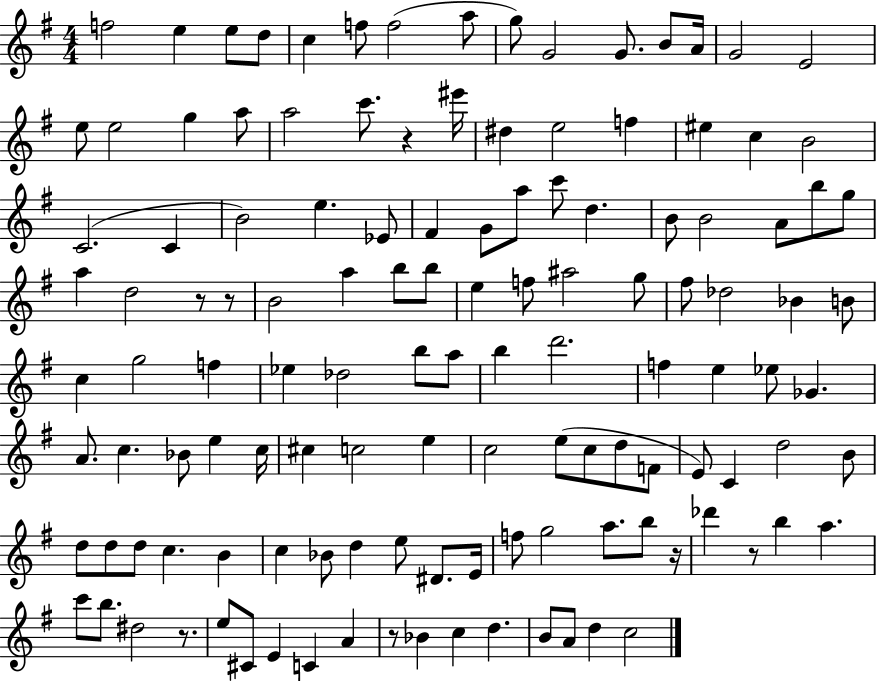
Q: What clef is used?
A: treble